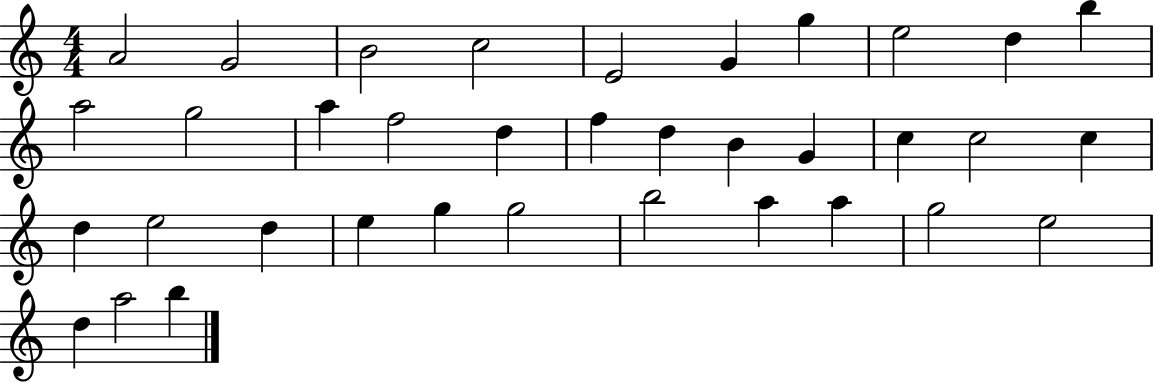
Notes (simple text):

A4/h G4/h B4/h C5/h E4/h G4/q G5/q E5/h D5/q B5/q A5/h G5/h A5/q F5/h D5/q F5/q D5/q B4/q G4/q C5/q C5/h C5/q D5/q E5/h D5/q E5/q G5/q G5/h B5/h A5/q A5/q G5/h E5/h D5/q A5/h B5/q